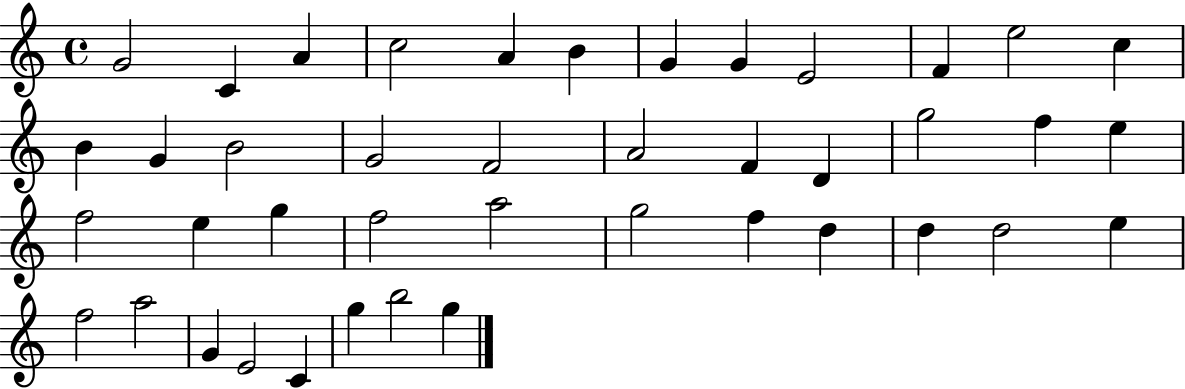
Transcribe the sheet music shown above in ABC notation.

X:1
T:
M:C
L:1/8
K:C
G4 C2 A2 | c4 A2 B2 | G2 G2 E4 | F2 e4 c2 |
B2 G2 B4 | G4 F4 | A4 F2 D2 | g4 f2 e2 |
f4 e2 g2 | f4 a4 | g4 f2 d2 | d2 d4 e2 |
f4 a4 | G2 E4 C2 | g2 b4 g2 |]